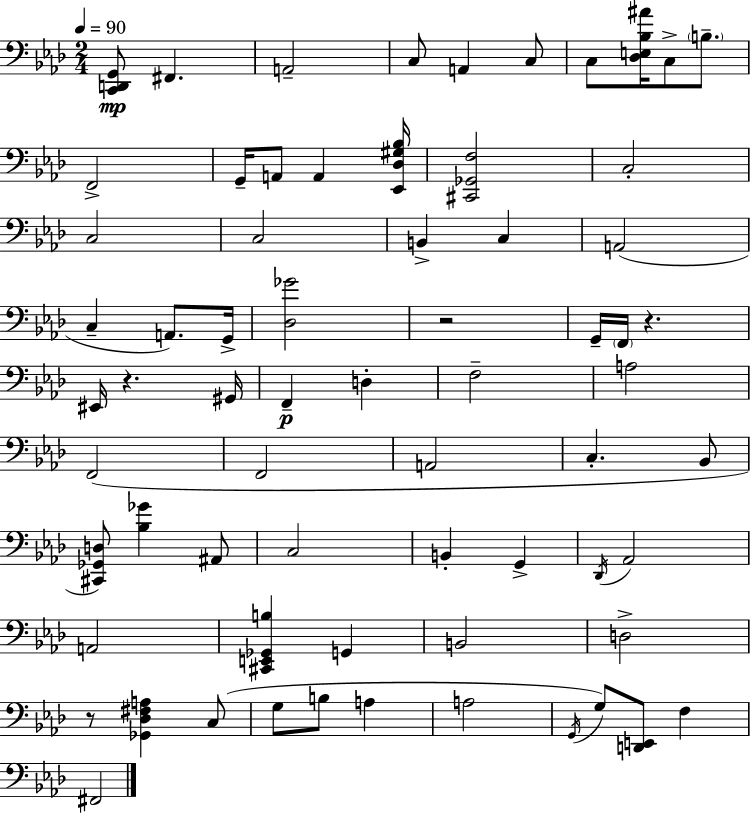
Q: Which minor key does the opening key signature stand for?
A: F minor